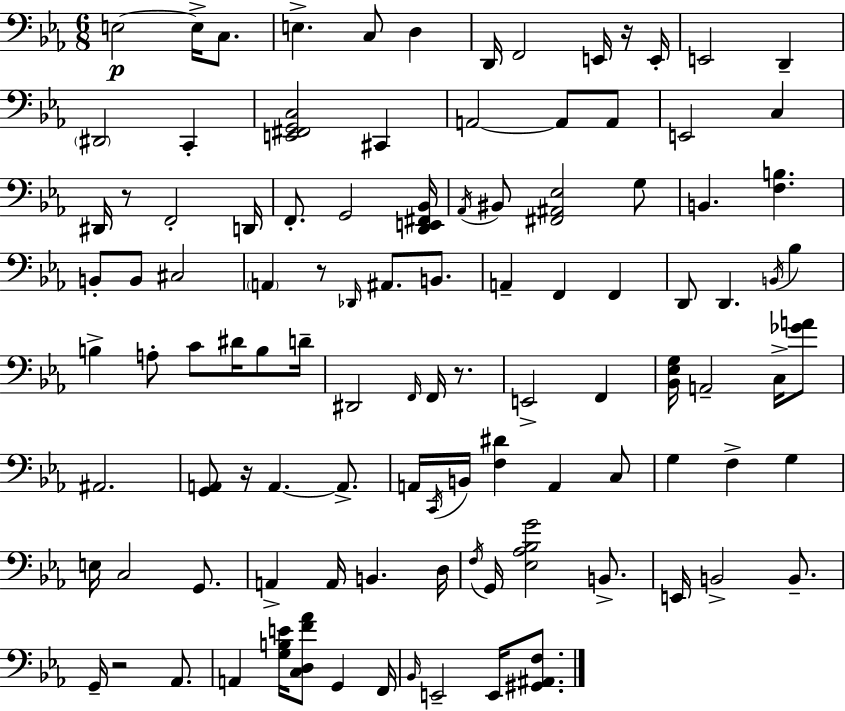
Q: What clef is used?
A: bass